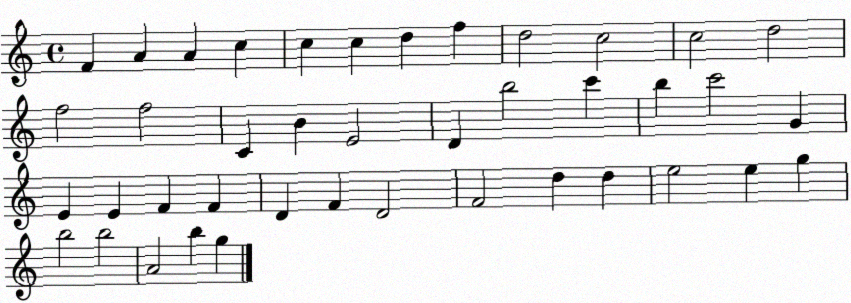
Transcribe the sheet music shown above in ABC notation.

X:1
T:
M:C
L:1/8
K:C
F2 A2 A2 c2 | c2 c2 d2 f2 | d4 c4 | c4 d4 |
f4 f4 | C2 B2 E4 | D2 b4 c'2 | b2 c'4 G2 |
E2 E2 F2 F2 | D2 F2 D4 | F4 d2 d2 | e4 e2 g2 |
b4 b4 | A4 b2 g2 |]